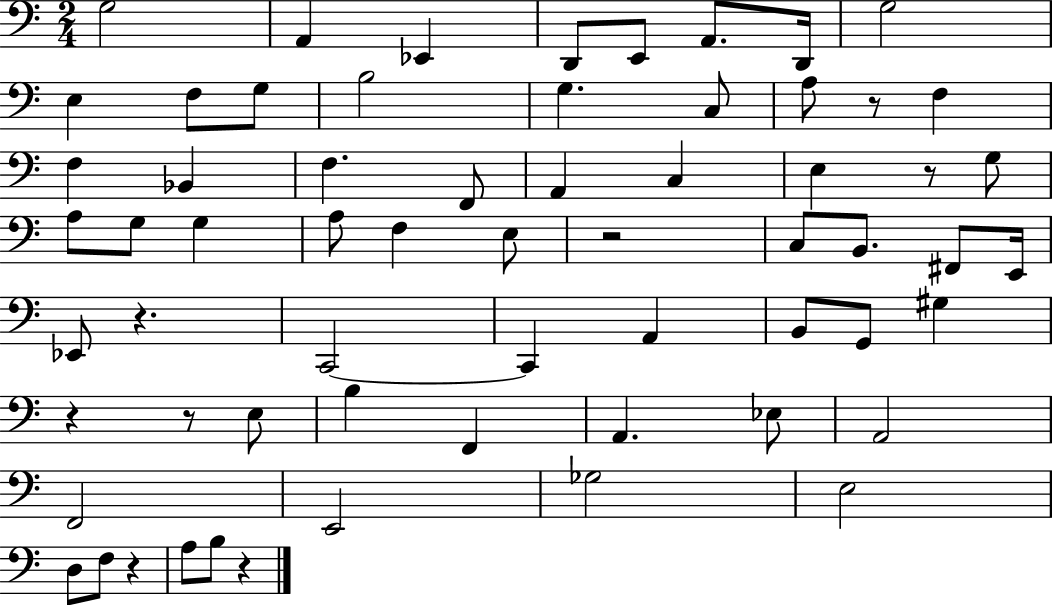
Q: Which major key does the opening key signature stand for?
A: C major